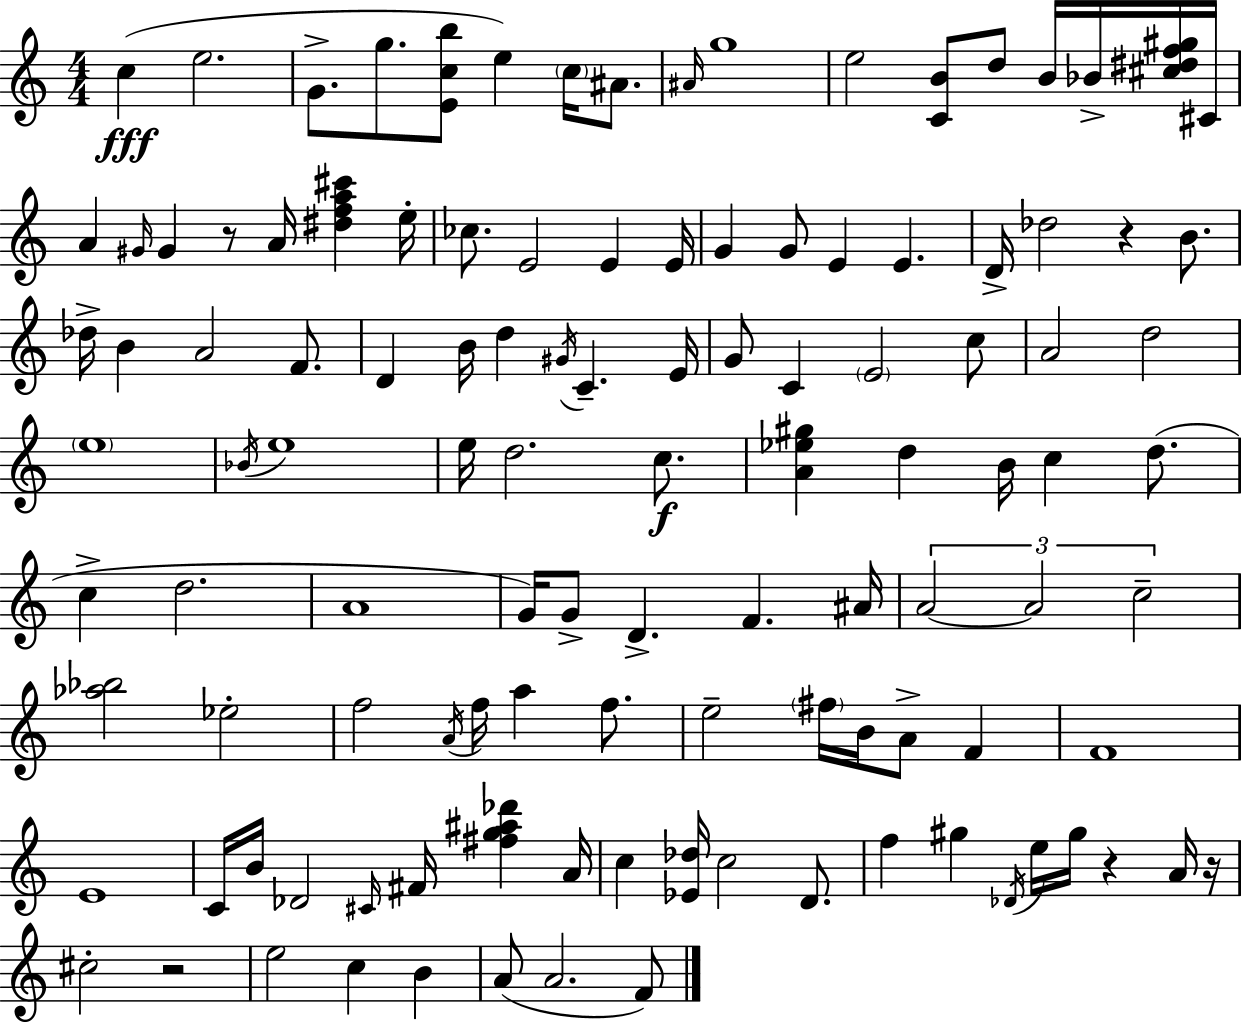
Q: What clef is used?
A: treble